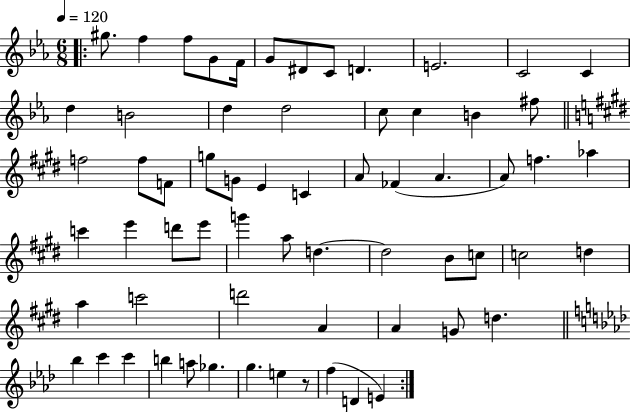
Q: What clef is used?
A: treble